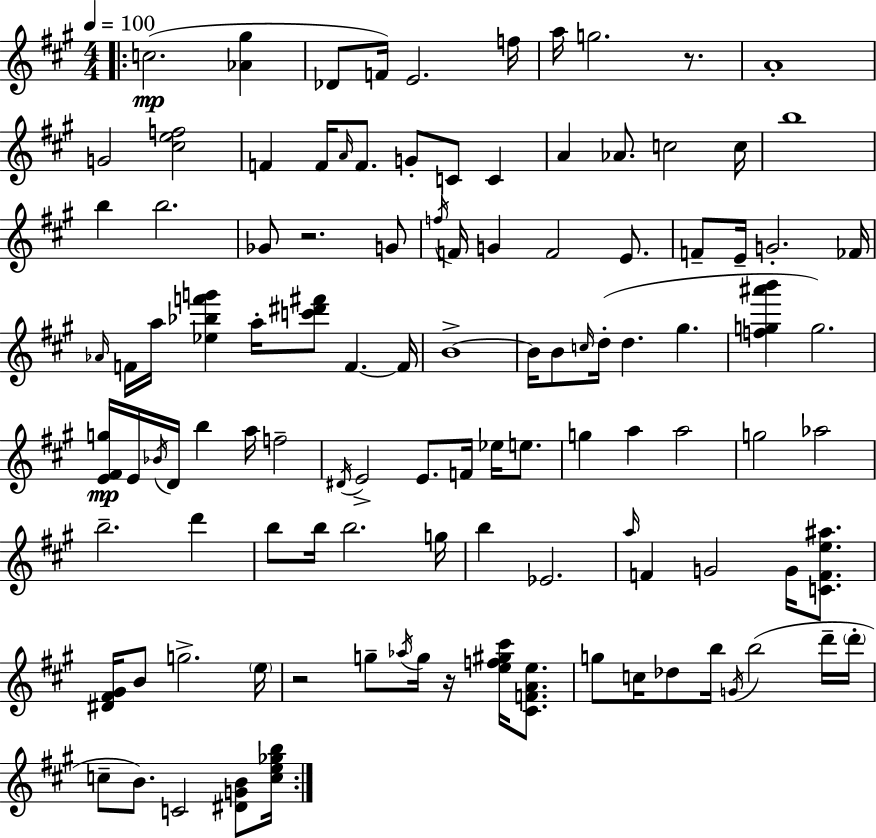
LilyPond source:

{
  \clef treble
  \numericTimeSignature
  \time 4/4
  \key a \major
  \tempo 4 = 100
  \repeat volta 2 { \bar ".|:" c''2.(\mp <aes' gis''>4 | des'8 f'16) e'2. f''16 | a''16 g''2. r8. | a'1-. | \break g'2 <cis'' e'' f''>2 | f'4 f'16 \grace { a'16 } f'8. g'8-. c'8 c'4 | a'4 aes'8. c''2 c''16 | b''1 | \break b''4 b''2. | ges'8 r2. g'8 | \acciaccatura { f''16 } f'16 g'4 f'2 e'8. | f'8-- e'16-- g'2.-. fes'16 | \break \grace { aes'16 } f'16 a''16 <ees'' bes'' f''' g'''>4 a''16-. <c''' dis''' fis'''>8 f'4.~ f'16 | b'1->~ | b'16 b'8 \grace { c''16 }( d''16-. d''4. gis''4. | <f'' g'' ais''' b'''>4 g''2.) | \break <e' fis' g''>16\mp e'16 \acciaccatura { bes'16 } d'16 b''4 a''16 f''2-- | \acciaccatura { dis'16 } e'2-> e'8. f'16 ees''16 e''8. | g''4 a''4 a''2 | g''2 aes''2 | \break b''2.-- d'''4 | b''8 b''16 b''2. g''16 | b''4 ees'2. | \grace { a''16 } f'4 g'2 g'16 <c' f' e'' ais''>8. | \break <dis' fis' gis'>16 b'8 g''2.-> \parenthesize e''16 | r2 g''8-- \acciaccatura { aes''16 } g''16 r16 <e'' f'' gis'' cis'''>16 <cis' f' a' e''>8. | g''8 c''16 des''8 b''16 \acciaccatura { g'16 } b''2( d'''16-- \parenthesize d'''16-. | c''8-- b'8.) c'2 <dis' g' b'>8 <c'' e'' ges'' b''>16 | \break }
}